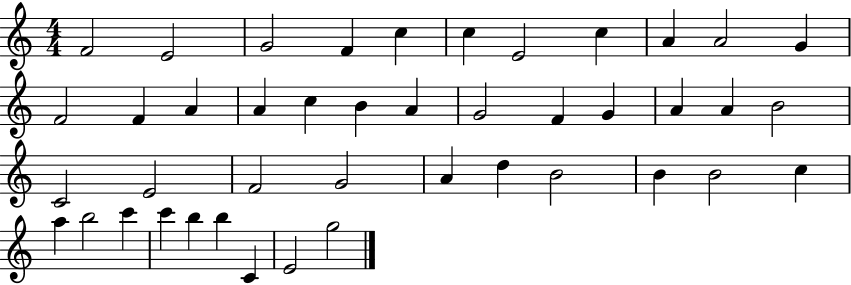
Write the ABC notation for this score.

X:1
T:
M:4/4
L:1/8
K:C
F4 E4 | G4 F2 c2 | c2 E4 c2 | A2 A4 G2 |
F4 F2 A2 | A2 c2 B2 A2 | G4 F2 G2 | A2 A2 B4 |
C4 E4 | F4 G4 | A2 d2 B4 | B2 B4 c2 |
a2 b4 c'2 | c'2 b2 b2 C2 | E4 g4 |]